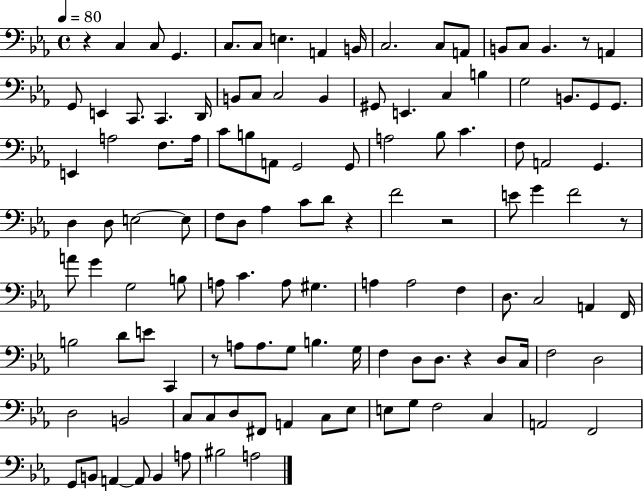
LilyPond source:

{
  \clef bass
  \time 4/4
  \defaultTimeSignature
  \key ees \major
  \tempo 4 = 80
  r4 c4 c8 g,4. | c8. c8 e4. a,4 b,16 | c2. c8 a,8 | b,8 c8 b,4. r8 a,4 | \break g,8 e,4 c,8. c,4. d,16 | b,8 c8 c2 b,4 | gis,8 e,4. c4 b4 | g2 b,8. g,8 g,8. | \break e,4 a2 f8. a16 | c'8 b8 a,8 g,2 g,8 | a2 bes8 c'4. | f8 a,2 g,4. | \break d4 d8 e2~ e8 | f8 d8 aes4 c'8 d'8 r4 | f'2 r2 | e'8 g'4 f'2 r8 | \break a'8 g'4 g2 b8 | a8 c'4. a8 gis4. | a4 a2 f4 | d8. c2 a,4 f,16 | \break b2 d'8 e'8 c,4 | r8 a8 a8. g8 b4. g16 | f4 d8 d8. r4 d8 c16 | f2 d2 | \break d2 b,2 | c8 c8 d8 fis,8 a,4 c8 ees8 | e8 g8 f2 c4 | a,2 f,2 | \break g,8 b,8 a,4~ a,8 b,4 a8 | bis2 a2 | \bar "|."
}